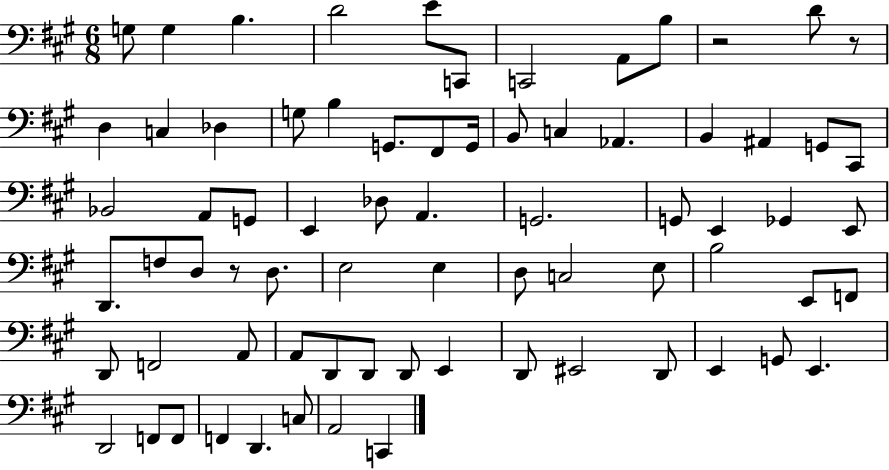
{
  \clef bass
  \numericTimeSignature
  \time 6/8
  \key a \major
  g8 g4 b4. | d'2 e'8 c,8 | c,2 a,8 b8 | r2 d'8 r8 | \break d4 c4 des4 | g8 b4 g,8. fis,8 g,16 | b,8 c4 aes,4. | b,4 ais,4 g,8 cis,8 | \break bes,2 a,8 g,8 | e,4 des8 a,4. | g,2. | g,8 e,4 ges,4 e,8 | \break d,8. f8 d8 r8 d8. | e2 e4 | d8 c2 e8 | b2 e,8 f,8 | \break d,8 f,2 a,8 | a,8 d,8 d,8 d,8 e,4 | d,8 eis,2 d,8 | e,4 g,8 e,4. | \break d,2 f,8 f,8 | f,4 d,4. c8 | a,2 c,4 | \bar "|."
}